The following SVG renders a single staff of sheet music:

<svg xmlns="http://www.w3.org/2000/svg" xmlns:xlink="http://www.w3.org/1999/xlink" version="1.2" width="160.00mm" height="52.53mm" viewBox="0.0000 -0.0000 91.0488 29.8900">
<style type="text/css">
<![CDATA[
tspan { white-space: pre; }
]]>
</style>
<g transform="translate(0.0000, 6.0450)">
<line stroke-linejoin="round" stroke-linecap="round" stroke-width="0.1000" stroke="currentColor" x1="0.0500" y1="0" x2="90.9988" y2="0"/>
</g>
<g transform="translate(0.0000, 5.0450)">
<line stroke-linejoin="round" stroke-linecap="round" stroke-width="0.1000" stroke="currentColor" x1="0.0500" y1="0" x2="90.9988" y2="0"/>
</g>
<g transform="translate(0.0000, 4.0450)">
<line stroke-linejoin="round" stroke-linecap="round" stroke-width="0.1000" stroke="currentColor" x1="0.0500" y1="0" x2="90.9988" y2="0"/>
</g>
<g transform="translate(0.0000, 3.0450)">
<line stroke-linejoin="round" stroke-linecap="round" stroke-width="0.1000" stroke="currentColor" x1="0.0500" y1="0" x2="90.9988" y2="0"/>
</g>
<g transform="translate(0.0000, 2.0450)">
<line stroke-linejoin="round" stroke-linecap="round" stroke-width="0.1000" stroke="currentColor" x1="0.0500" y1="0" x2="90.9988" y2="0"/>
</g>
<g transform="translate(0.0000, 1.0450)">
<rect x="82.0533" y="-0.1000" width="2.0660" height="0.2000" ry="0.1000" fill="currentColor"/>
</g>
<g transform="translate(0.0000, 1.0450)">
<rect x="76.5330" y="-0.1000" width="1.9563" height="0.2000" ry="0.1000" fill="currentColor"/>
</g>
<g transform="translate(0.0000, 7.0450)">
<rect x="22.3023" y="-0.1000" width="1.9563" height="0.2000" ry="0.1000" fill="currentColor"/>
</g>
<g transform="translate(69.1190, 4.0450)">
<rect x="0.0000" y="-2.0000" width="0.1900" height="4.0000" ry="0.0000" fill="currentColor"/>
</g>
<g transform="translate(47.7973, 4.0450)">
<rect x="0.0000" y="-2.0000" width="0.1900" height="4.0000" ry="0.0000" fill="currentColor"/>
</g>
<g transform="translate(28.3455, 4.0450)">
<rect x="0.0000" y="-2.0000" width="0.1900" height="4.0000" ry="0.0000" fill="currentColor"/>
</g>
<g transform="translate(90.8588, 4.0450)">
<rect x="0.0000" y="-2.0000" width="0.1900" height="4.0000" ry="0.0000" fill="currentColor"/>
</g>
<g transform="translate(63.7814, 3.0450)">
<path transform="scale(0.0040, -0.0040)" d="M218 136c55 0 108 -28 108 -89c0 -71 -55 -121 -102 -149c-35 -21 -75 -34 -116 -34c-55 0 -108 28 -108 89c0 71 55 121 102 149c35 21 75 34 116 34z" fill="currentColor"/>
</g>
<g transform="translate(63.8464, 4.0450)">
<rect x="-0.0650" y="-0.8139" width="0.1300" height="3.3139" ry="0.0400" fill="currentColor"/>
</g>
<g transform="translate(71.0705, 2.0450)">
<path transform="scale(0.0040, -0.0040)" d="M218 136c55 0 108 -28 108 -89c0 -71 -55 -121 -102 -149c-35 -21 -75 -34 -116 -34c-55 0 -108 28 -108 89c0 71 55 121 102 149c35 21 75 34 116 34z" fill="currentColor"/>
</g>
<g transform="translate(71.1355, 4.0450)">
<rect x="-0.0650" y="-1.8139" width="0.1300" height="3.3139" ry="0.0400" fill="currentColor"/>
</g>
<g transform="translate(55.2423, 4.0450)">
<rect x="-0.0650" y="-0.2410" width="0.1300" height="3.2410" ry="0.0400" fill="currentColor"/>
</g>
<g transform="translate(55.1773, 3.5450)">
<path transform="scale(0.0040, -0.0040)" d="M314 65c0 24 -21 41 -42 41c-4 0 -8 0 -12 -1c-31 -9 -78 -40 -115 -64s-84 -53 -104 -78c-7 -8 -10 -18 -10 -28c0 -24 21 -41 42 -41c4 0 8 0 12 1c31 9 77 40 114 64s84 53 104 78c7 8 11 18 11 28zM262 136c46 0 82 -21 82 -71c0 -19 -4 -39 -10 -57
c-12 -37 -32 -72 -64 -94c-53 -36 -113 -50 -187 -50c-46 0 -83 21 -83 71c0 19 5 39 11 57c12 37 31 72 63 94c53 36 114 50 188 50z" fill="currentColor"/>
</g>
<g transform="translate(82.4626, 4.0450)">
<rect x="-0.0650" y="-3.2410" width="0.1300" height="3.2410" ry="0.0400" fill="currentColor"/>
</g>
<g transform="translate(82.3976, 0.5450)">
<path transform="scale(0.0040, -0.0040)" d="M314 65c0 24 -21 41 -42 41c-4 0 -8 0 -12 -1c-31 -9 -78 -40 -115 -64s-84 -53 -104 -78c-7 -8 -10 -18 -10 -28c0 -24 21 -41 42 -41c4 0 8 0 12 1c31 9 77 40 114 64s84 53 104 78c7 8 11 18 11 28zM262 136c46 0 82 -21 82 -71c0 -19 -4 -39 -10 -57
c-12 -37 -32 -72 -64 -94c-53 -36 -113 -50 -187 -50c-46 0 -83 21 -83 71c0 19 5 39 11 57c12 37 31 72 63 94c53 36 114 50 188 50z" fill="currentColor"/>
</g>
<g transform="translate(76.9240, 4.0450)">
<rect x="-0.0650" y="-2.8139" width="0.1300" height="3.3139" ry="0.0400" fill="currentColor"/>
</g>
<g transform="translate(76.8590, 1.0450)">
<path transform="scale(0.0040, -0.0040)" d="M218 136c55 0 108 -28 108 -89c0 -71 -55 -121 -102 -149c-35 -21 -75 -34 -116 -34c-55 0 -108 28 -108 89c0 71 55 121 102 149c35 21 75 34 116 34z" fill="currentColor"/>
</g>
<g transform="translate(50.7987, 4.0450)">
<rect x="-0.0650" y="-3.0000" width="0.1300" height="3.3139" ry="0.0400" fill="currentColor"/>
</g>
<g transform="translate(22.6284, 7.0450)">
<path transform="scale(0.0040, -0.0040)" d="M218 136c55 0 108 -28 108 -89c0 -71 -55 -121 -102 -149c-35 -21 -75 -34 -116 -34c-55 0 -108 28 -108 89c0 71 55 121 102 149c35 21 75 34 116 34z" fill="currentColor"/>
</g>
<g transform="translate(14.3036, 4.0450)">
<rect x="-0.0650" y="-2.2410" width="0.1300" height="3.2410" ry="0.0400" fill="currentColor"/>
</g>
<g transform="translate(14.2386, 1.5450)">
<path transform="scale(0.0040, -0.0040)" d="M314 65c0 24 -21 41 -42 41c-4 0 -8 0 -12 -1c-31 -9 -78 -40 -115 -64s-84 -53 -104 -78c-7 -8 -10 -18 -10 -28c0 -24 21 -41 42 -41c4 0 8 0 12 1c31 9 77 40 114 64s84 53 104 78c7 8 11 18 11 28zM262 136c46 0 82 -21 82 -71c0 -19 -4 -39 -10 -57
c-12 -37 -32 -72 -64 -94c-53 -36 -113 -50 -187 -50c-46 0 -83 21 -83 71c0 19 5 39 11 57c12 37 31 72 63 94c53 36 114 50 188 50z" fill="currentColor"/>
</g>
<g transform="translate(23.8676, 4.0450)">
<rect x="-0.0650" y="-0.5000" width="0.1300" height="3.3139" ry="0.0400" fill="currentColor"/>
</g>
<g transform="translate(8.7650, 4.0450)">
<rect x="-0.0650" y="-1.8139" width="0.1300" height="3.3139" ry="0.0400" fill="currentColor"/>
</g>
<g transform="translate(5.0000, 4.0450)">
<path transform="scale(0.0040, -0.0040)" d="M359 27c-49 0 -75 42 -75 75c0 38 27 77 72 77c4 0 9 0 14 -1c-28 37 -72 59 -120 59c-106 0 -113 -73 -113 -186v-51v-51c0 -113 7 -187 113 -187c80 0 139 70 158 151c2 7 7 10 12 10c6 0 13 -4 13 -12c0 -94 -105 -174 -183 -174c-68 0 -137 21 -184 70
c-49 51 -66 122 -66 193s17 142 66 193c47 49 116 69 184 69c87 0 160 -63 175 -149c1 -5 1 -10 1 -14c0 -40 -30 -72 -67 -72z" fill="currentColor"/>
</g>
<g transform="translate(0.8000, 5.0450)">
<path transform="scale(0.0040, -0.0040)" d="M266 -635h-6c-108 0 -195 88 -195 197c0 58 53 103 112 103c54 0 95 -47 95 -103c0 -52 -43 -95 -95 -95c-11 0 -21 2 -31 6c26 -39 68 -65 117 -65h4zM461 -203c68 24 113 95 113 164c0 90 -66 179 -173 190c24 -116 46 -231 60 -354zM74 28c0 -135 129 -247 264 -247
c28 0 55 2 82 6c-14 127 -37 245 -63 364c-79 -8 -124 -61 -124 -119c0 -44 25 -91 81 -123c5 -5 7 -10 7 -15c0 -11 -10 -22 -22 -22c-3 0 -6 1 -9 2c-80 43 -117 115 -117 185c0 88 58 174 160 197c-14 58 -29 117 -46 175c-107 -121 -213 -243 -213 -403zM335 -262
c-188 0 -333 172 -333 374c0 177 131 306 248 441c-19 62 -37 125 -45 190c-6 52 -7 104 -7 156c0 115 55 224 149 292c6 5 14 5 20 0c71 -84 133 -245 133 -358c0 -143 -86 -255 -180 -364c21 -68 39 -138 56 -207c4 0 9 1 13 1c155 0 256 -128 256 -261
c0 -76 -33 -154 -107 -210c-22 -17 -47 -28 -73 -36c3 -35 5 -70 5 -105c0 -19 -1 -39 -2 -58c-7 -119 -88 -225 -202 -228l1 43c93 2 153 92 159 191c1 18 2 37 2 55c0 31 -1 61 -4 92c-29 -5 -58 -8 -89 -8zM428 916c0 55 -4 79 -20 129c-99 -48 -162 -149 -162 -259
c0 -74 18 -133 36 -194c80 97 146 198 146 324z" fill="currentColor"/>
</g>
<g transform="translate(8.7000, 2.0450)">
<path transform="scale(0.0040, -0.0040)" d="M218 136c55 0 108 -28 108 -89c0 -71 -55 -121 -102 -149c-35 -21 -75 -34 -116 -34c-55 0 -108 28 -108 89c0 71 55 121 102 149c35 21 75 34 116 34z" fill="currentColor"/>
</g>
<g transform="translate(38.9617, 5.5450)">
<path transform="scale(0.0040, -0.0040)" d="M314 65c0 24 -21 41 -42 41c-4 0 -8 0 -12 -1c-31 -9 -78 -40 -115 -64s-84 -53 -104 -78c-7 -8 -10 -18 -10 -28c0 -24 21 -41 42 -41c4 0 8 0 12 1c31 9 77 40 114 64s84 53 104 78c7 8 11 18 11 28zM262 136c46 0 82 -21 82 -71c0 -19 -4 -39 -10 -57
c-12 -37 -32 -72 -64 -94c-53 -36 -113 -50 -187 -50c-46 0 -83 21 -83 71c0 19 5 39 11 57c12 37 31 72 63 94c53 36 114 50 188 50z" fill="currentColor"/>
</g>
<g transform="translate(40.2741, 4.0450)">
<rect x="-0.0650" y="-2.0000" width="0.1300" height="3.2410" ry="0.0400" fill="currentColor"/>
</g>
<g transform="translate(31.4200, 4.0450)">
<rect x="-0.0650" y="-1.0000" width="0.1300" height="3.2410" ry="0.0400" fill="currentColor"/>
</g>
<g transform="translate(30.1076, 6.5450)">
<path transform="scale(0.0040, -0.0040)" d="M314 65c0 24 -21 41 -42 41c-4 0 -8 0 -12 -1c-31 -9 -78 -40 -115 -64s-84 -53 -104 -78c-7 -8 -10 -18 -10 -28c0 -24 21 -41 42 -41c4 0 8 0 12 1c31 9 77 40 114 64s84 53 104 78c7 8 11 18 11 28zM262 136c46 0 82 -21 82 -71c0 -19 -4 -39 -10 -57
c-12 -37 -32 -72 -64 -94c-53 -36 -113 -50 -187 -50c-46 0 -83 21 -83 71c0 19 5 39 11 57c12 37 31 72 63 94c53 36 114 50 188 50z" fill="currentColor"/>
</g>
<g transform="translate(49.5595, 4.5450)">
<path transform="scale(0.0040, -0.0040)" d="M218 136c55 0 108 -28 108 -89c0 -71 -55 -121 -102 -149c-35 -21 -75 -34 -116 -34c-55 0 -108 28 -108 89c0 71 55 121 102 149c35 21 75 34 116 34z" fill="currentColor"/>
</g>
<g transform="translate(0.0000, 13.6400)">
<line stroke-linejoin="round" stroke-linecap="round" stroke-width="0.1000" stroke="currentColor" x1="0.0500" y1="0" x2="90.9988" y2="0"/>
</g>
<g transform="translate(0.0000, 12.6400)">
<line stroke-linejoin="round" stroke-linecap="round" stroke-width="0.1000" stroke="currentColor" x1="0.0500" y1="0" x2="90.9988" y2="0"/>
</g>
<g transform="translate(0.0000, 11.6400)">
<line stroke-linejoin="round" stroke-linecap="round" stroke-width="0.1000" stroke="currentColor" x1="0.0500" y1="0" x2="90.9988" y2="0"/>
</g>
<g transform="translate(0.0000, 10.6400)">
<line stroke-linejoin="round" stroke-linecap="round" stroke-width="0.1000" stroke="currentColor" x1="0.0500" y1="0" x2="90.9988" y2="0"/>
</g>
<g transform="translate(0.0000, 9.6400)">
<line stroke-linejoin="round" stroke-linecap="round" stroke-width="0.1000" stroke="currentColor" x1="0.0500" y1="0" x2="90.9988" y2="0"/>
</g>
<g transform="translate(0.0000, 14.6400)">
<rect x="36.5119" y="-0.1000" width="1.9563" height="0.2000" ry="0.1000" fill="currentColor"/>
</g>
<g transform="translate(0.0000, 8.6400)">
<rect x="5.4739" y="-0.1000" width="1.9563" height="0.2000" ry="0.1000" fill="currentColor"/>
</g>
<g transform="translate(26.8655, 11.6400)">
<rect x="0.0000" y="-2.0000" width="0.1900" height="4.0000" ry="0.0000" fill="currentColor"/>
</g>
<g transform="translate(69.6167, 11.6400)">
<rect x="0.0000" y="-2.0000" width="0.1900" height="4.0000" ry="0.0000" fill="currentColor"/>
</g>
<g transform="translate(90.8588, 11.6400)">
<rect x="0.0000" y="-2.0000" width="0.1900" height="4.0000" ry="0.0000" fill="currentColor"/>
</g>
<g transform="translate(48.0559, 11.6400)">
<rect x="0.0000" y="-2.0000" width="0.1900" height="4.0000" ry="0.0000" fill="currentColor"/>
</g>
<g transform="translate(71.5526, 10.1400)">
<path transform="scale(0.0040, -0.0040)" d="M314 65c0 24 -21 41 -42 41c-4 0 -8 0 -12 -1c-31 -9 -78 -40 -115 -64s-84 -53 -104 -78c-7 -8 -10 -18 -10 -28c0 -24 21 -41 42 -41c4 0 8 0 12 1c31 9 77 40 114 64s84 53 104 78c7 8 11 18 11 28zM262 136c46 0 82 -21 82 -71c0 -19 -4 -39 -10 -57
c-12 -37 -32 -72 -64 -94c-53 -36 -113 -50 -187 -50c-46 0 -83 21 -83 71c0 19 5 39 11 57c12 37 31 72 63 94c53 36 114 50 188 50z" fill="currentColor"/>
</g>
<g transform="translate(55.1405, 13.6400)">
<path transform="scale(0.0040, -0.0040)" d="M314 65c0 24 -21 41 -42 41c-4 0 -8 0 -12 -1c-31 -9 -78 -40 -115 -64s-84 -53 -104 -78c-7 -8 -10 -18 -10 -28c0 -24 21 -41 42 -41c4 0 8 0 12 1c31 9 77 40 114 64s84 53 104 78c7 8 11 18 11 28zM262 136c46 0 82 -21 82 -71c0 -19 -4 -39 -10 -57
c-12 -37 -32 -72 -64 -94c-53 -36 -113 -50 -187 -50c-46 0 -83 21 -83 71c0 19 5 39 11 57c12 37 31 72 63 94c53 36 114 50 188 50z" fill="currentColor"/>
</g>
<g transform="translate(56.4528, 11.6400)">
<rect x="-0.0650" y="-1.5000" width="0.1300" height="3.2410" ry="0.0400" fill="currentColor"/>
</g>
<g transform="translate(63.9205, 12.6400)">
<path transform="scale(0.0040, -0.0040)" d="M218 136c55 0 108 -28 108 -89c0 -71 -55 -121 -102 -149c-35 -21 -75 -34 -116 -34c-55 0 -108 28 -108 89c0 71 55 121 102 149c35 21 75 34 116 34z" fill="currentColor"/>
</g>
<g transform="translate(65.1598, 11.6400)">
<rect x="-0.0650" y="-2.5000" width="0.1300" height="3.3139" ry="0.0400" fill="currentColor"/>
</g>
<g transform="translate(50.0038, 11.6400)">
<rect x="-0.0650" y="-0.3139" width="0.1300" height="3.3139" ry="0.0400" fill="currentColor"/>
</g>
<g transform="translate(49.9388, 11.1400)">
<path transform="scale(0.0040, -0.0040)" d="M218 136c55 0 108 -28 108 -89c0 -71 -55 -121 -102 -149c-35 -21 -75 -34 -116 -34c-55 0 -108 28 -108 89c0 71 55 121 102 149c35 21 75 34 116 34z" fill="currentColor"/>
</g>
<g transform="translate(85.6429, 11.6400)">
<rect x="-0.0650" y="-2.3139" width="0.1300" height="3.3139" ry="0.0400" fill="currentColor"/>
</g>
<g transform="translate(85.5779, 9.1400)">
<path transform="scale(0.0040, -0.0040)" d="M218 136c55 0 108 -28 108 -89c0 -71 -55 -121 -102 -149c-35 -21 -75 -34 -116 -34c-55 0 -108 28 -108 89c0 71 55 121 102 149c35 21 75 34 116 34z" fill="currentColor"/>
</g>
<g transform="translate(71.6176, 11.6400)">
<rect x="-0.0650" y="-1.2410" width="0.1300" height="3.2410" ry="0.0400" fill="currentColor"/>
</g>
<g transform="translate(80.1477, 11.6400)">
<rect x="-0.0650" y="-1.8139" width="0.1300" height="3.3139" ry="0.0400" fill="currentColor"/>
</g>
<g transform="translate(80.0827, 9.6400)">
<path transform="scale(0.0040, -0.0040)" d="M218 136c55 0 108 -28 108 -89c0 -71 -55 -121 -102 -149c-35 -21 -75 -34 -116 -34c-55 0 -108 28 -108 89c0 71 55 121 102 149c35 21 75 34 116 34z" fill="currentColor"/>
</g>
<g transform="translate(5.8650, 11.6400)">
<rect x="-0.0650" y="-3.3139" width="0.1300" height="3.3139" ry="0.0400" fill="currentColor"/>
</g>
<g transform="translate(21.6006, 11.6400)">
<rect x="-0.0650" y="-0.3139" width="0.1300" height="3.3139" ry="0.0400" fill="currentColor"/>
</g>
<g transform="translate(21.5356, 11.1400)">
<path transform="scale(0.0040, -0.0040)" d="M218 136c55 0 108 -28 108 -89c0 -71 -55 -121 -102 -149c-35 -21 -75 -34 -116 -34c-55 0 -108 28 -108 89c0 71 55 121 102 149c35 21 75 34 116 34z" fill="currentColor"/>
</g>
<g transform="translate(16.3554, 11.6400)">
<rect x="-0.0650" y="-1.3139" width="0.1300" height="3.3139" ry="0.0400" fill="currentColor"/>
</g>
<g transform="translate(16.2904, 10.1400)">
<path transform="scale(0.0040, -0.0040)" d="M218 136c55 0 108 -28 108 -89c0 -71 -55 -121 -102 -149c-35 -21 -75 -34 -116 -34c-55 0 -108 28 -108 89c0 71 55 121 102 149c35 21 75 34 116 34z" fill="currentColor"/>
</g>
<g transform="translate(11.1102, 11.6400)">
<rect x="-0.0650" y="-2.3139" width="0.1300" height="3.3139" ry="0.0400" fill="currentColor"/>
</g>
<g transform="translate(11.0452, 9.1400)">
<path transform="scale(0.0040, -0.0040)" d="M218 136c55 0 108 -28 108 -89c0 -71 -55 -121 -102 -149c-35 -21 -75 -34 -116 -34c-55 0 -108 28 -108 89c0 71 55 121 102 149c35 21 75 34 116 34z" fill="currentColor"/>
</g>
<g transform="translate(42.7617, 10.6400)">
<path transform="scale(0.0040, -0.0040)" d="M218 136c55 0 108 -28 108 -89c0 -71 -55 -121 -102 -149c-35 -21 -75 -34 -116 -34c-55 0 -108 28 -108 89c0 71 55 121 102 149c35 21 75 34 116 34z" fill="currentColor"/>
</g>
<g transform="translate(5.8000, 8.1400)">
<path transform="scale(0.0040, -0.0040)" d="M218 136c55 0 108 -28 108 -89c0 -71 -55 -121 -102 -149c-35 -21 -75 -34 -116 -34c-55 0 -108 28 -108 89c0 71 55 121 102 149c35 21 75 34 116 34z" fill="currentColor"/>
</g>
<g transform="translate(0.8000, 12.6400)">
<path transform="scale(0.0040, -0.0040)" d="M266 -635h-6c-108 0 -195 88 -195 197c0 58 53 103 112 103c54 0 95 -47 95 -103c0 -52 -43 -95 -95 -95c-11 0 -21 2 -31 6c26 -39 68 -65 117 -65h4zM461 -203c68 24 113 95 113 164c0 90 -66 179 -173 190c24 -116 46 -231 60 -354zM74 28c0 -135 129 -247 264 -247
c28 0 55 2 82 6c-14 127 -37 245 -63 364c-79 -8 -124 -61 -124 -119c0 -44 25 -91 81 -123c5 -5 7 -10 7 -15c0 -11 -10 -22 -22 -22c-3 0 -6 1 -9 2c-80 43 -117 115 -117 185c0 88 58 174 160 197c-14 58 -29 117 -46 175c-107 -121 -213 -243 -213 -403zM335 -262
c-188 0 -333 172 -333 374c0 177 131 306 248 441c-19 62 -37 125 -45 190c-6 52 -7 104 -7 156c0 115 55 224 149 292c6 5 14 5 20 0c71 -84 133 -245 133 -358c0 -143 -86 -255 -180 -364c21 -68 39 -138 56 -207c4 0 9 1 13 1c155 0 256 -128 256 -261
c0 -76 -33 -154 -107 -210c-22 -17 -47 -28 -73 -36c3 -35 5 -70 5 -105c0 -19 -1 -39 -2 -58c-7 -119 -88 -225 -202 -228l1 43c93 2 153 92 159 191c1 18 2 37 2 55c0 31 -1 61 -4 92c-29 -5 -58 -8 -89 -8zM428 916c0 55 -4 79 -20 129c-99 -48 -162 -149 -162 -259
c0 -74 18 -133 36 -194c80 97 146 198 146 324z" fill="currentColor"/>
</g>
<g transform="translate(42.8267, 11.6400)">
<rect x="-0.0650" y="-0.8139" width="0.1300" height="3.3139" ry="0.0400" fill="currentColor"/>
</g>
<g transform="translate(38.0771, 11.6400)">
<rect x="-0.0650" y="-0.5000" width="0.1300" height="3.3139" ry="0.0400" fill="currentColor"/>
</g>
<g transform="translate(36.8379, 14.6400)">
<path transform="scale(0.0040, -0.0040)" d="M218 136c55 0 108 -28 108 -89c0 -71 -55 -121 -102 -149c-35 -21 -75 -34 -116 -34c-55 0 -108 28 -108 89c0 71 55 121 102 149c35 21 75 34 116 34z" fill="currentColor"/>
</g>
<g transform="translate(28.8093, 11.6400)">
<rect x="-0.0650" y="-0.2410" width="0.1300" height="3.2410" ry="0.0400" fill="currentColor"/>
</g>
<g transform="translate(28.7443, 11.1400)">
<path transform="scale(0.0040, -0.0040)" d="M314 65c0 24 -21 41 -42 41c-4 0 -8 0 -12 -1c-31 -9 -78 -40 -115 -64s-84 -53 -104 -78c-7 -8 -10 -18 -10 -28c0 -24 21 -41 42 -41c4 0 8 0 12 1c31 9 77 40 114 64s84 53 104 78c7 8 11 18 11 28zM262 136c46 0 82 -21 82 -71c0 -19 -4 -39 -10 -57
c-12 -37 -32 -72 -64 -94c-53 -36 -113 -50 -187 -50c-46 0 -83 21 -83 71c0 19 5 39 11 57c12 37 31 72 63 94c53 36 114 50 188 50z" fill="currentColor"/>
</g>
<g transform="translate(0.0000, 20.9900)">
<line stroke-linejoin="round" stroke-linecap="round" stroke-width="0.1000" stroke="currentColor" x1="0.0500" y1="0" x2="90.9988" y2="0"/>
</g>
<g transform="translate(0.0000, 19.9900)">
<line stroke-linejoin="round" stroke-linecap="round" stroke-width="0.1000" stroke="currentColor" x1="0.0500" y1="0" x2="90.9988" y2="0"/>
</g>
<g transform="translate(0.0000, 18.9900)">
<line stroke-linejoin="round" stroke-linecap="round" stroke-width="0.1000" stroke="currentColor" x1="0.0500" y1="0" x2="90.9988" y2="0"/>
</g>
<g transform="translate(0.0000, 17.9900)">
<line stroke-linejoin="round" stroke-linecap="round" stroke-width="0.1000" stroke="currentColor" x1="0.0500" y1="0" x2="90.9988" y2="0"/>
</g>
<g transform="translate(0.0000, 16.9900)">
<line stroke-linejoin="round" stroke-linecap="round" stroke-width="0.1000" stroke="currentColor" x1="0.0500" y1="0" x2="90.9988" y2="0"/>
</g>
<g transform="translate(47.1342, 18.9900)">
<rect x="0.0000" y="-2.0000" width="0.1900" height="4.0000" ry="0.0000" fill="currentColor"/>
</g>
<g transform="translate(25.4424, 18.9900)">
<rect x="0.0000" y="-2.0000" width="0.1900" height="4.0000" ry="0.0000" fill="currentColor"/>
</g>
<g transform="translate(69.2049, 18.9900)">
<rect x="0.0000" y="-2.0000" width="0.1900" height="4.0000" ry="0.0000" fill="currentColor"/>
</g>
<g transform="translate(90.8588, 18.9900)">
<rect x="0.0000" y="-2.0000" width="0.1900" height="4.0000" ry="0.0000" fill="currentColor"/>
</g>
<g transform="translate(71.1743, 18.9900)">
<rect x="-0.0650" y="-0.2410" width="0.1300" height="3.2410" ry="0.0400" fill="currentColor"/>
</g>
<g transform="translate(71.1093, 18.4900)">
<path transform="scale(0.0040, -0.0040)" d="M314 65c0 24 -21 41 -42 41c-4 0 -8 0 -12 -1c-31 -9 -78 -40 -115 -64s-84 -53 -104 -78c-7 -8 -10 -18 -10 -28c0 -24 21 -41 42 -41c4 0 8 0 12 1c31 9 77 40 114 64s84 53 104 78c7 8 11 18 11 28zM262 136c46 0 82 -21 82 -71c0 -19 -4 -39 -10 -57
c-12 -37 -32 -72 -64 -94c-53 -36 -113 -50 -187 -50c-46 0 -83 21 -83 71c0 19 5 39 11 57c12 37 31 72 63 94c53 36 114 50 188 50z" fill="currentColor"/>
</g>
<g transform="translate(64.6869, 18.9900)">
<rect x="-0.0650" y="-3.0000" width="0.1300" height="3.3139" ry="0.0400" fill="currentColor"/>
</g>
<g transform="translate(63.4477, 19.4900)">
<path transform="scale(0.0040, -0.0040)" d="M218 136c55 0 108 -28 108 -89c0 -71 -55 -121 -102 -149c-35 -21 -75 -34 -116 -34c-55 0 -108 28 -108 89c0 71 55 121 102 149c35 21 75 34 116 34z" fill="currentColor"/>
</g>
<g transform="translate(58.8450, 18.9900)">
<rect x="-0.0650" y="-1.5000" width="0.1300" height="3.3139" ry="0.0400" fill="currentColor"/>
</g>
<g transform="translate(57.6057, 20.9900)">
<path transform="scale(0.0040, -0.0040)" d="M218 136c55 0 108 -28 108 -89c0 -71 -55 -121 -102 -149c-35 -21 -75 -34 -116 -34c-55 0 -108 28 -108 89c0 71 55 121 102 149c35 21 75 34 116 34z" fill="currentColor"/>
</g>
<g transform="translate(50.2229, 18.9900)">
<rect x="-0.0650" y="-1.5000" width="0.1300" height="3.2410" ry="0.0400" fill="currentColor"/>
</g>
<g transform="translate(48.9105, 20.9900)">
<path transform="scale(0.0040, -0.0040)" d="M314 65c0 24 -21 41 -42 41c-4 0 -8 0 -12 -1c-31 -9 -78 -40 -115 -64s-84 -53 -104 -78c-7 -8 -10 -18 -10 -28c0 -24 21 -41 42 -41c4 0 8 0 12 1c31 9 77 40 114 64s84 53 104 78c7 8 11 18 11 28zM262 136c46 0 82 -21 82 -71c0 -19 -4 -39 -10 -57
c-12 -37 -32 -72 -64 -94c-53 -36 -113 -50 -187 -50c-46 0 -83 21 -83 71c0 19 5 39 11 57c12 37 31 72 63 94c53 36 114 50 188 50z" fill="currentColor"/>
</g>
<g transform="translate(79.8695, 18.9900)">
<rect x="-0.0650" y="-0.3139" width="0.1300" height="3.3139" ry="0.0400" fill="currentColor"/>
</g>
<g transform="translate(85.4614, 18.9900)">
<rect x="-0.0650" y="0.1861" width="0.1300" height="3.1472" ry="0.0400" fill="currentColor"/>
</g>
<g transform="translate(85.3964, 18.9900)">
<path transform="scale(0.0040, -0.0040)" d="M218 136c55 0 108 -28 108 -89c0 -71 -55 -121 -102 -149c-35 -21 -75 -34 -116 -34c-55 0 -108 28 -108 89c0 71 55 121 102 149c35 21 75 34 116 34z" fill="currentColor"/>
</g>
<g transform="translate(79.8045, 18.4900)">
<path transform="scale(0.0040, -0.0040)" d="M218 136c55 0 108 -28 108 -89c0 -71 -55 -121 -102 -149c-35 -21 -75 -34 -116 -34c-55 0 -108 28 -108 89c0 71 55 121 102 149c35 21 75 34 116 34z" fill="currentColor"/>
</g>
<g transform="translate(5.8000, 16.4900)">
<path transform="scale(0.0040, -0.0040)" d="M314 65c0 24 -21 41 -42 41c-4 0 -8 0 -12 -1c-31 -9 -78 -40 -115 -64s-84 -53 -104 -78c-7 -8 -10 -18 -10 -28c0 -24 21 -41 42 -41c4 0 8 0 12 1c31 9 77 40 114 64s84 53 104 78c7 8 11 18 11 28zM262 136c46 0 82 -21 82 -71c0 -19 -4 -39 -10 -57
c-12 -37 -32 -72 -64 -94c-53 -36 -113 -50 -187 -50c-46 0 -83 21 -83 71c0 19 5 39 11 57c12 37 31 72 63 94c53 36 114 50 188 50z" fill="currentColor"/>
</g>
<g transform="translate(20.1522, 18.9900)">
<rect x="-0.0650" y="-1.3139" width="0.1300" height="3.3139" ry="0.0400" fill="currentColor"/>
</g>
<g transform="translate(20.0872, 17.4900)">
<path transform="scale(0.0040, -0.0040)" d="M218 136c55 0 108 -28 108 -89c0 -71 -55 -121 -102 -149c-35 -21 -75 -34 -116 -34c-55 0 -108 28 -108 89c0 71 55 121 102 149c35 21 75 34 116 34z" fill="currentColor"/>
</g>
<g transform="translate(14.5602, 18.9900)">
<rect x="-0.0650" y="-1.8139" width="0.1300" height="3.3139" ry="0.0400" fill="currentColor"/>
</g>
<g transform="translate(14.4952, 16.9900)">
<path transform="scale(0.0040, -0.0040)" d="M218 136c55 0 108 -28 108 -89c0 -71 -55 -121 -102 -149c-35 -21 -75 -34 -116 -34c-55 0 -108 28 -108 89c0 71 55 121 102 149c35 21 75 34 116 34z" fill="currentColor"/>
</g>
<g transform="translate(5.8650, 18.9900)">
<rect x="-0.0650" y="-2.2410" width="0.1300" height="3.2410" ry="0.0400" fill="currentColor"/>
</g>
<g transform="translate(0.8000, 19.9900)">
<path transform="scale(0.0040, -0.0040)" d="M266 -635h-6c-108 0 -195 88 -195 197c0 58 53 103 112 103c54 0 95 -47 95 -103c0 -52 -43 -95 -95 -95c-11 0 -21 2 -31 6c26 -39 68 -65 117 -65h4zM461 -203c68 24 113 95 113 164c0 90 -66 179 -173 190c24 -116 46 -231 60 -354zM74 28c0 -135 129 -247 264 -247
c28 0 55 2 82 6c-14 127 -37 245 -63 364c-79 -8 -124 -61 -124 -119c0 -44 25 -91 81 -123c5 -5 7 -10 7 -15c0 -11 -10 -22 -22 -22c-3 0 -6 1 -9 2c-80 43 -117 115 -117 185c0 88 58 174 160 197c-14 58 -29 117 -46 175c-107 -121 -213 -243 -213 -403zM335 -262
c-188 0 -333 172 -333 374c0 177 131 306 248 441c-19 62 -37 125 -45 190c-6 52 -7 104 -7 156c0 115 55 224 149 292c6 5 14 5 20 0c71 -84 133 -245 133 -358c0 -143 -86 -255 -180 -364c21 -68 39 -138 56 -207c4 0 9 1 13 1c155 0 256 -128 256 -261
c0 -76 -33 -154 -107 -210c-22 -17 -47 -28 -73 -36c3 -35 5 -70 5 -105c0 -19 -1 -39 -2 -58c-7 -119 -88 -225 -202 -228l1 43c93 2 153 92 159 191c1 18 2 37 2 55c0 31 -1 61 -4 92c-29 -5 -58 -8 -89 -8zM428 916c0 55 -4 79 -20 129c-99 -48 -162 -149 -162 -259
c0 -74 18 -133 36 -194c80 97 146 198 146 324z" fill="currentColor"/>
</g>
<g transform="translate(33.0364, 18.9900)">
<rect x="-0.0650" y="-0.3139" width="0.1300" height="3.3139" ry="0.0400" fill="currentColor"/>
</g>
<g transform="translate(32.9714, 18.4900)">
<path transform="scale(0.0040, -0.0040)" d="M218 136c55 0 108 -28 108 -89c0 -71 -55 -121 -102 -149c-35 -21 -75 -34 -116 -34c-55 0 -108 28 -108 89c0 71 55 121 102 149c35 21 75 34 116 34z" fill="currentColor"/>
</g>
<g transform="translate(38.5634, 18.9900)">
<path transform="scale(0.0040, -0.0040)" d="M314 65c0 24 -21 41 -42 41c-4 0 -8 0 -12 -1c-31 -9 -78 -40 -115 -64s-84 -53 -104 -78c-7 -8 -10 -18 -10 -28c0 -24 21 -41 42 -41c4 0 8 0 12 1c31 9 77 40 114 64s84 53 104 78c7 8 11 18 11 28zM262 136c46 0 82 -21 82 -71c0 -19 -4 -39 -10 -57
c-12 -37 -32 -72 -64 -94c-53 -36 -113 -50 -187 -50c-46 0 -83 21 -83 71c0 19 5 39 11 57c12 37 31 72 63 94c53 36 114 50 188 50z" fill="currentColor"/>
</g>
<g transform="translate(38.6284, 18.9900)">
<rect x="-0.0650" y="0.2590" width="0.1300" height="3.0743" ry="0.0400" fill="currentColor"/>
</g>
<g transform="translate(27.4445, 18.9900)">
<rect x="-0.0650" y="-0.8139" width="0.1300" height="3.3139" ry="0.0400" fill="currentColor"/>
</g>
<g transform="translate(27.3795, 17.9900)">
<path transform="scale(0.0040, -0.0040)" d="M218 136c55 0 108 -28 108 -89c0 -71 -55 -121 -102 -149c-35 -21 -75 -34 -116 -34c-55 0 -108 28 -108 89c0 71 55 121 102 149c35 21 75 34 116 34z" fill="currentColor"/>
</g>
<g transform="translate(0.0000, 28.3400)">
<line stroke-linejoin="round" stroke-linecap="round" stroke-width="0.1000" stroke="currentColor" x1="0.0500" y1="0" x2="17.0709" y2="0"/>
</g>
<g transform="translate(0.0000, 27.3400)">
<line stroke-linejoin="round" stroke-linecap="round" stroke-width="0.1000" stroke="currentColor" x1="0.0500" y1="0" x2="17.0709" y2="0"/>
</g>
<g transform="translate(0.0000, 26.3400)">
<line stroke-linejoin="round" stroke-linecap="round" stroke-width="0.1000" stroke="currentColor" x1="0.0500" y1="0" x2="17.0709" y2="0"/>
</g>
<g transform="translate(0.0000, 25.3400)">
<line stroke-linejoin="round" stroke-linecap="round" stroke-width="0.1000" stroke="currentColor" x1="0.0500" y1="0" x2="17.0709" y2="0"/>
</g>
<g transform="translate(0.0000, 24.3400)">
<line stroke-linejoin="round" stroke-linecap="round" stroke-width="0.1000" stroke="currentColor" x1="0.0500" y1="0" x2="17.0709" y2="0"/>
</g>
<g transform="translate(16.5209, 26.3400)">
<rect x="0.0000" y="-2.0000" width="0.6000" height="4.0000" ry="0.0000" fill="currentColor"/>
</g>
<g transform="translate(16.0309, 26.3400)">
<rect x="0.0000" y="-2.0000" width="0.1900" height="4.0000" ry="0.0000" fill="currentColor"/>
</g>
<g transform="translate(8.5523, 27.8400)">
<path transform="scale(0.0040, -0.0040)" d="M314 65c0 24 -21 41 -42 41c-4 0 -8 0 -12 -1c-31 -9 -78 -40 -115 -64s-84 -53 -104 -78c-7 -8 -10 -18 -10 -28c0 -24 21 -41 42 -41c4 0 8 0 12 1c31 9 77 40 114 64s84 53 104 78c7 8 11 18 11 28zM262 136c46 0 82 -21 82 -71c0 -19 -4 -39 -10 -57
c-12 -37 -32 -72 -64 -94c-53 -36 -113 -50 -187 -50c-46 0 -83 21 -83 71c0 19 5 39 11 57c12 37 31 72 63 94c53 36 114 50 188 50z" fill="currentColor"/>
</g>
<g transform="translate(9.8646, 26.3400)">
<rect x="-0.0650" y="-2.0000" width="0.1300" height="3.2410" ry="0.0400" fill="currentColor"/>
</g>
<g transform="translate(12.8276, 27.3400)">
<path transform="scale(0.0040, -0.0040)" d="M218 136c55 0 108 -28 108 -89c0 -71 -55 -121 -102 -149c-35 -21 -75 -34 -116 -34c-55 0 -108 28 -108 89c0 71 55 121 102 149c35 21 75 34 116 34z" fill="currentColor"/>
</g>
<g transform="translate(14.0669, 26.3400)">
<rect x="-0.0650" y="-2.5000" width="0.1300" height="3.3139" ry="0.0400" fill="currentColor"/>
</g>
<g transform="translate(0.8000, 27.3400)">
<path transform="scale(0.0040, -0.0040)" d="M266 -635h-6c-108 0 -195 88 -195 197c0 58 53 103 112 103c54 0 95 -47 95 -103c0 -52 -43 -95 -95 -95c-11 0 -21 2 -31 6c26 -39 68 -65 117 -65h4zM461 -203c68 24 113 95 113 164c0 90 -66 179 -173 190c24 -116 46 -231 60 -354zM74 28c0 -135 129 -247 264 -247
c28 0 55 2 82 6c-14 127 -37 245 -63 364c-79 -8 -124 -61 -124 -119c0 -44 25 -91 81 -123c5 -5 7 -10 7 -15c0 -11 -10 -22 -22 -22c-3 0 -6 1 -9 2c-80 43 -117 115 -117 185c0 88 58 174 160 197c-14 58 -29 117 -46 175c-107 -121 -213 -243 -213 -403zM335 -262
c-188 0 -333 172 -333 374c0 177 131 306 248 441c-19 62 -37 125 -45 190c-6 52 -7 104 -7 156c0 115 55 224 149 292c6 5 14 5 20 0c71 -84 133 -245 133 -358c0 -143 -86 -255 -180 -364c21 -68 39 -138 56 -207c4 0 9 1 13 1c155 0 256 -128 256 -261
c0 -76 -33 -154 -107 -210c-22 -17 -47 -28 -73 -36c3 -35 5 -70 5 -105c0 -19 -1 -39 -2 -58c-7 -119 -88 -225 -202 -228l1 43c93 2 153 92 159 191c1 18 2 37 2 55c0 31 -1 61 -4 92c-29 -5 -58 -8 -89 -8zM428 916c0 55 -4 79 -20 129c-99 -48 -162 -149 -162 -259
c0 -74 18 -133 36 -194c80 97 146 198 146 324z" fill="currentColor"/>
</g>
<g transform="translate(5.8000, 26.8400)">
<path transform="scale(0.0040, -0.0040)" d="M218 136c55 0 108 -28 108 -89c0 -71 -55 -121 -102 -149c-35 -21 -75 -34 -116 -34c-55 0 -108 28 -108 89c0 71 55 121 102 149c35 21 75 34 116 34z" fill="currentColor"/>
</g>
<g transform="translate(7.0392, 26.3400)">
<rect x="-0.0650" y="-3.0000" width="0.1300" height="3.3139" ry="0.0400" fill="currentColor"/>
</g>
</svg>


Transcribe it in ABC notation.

X:1
T:
M:C
L:1/8
K:C
f2 g4 C2 | D4 F4 | A2 c4 d2 | f2 a2 b4 |
b2 g2 e2 c2 | c4 C2 d2 | c2 E4 G2 | e4 f2 g2 |
g4 f2 e2 | d2 c2 B4 | E4 E2 A2 | c4 c2 B2 |
A2 F4 G2 |]